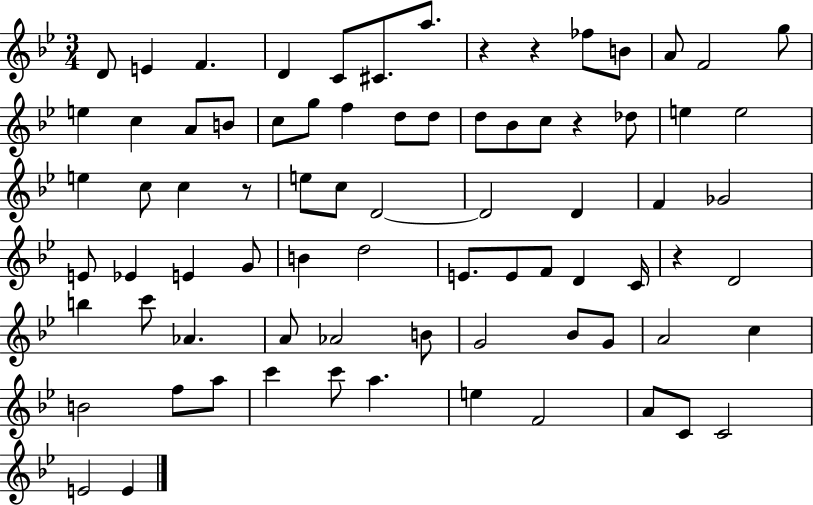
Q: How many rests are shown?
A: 5